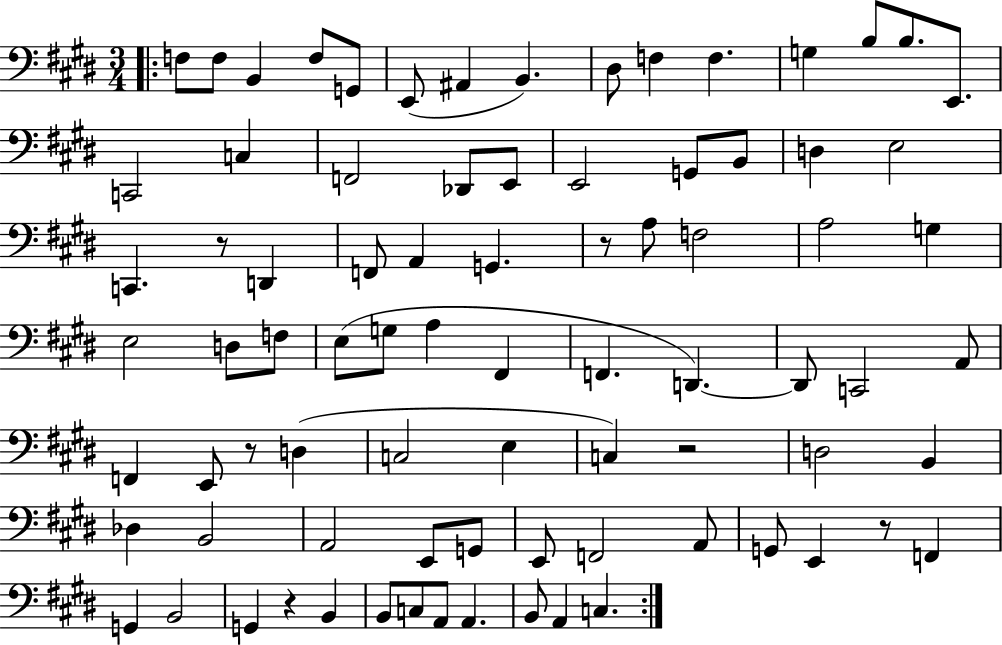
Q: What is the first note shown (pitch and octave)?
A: F3